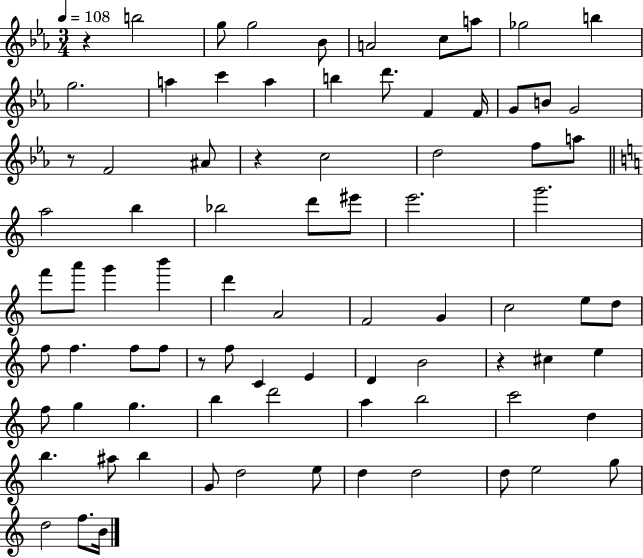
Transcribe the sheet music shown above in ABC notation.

X:1
T:
M:3/4
L:1/8
Q:1/4=108
K:Eb
z2 =b4 | g g4 B | =A4 c =a | _g4 =b2 |
g6 | =a2 c'2 =a2 | =b2 d'3/2 F2 F/2 | G =B G4 |
z F4 ^A | z2 c4 | d4 f =a ||
K:Am
a4 b2 | _b4 d' ^e' | e'6 | g'6 |
f' a' g'2 b'2 | d'2 A4 | F4 G2 | c4 e d |
f f3 f f | z f C2 E2 | D2 B4 | z2 ^c2 e2 |
f g2 g3 | b2 d'4 | a2 b4 | c'4 d2 |
b3 ^a b2 | G d4 e | d2 d4 | d e4 g |
d4 f3/2 B/2 |]